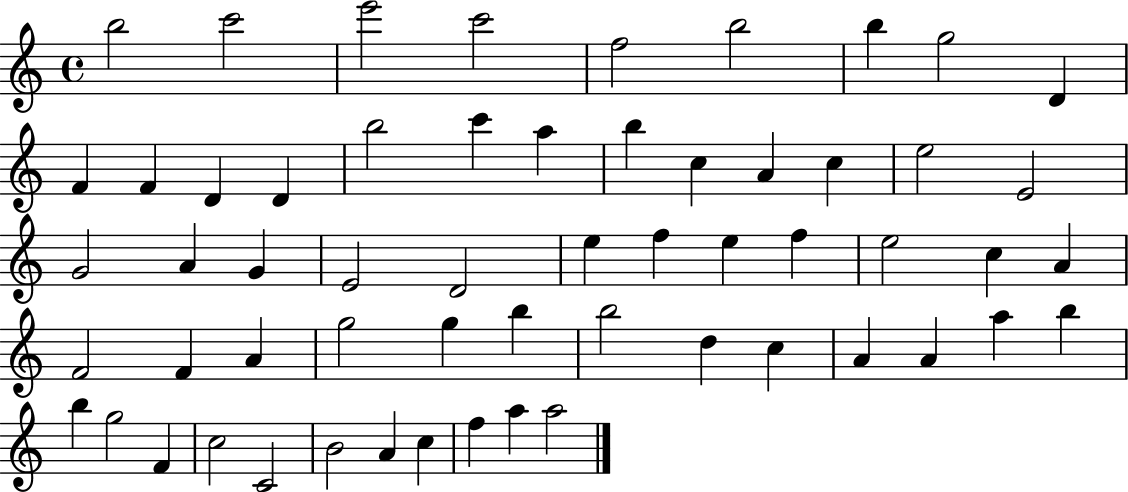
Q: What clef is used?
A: treble